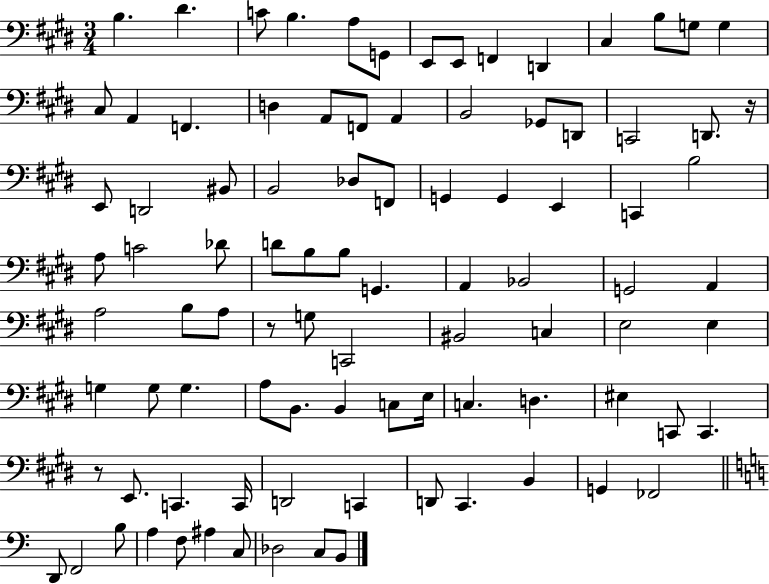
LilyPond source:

{
  \clef bass
  \numericTimeSignature
  \time 3/4
  \key e \major
  b4. dis'4. | c'8 b4. a8 g,8 | e,8 e,8 f,4 d,4 | cis4 b8 g8 g4 | \break cis8 a,4 f,4. | d4 a,8 f,8 a,4 | b,2 ges,8 d,8 | c,2 d,8. r16 | \break e,8 d,2 bis,8 | b,2 des8 f,8 | g,4 g,4 e,4 | c,4 b2 | \break a8 c'2 des'8 | d'8 b8 b8 g,4. | a,4 bes,2 | g,2 a,4 | \break a2 b8 a8 | r8 g8 c,2 | bis,2 c4 | e2 e4 | \break g4 g8 g4. | a8 b,8. b,4 c8 e16 | c4. d4. | eis4 c,8 c,4. | \break r8 e,8. c,4. c,16 | d,2 c,4 | d,8 cis,4. b,4 | g,4 fes,2 | \break \bar "||" \break \key c \major d,8 f,2 b8 | a4 f8 ais4 c8 | des2 c8 b,8 | \bar "|."
}